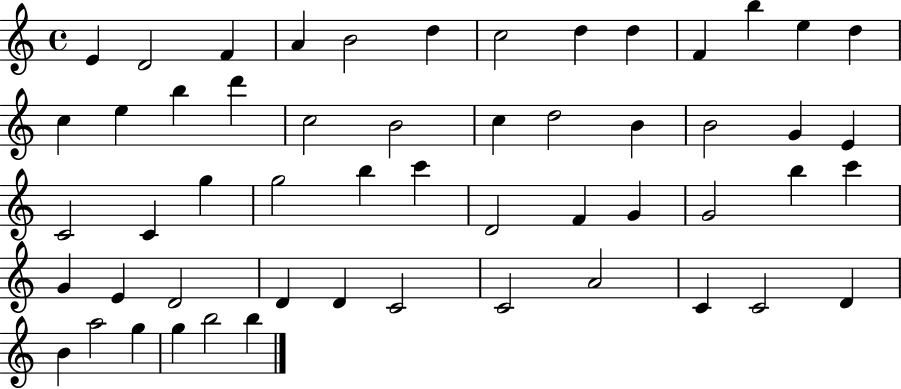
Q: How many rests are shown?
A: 0